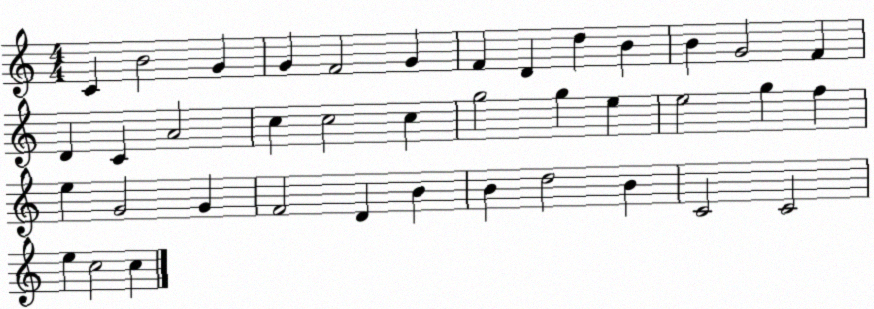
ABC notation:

X:1
T:
M:4/4
L:1/8
K:C
C2 B4 G2 | G2 F4 G2 | F2 D2 d2 B2 | B2 G4 F2 |
D2 C2 A4 | c2 c4 c2 | g4 g2 e2 | e4 g2 f2 |
e2 G4 G2 | F4 D2 B2 | B2 d4 B2 | C4 C4 |
e2 c4 c2 |]